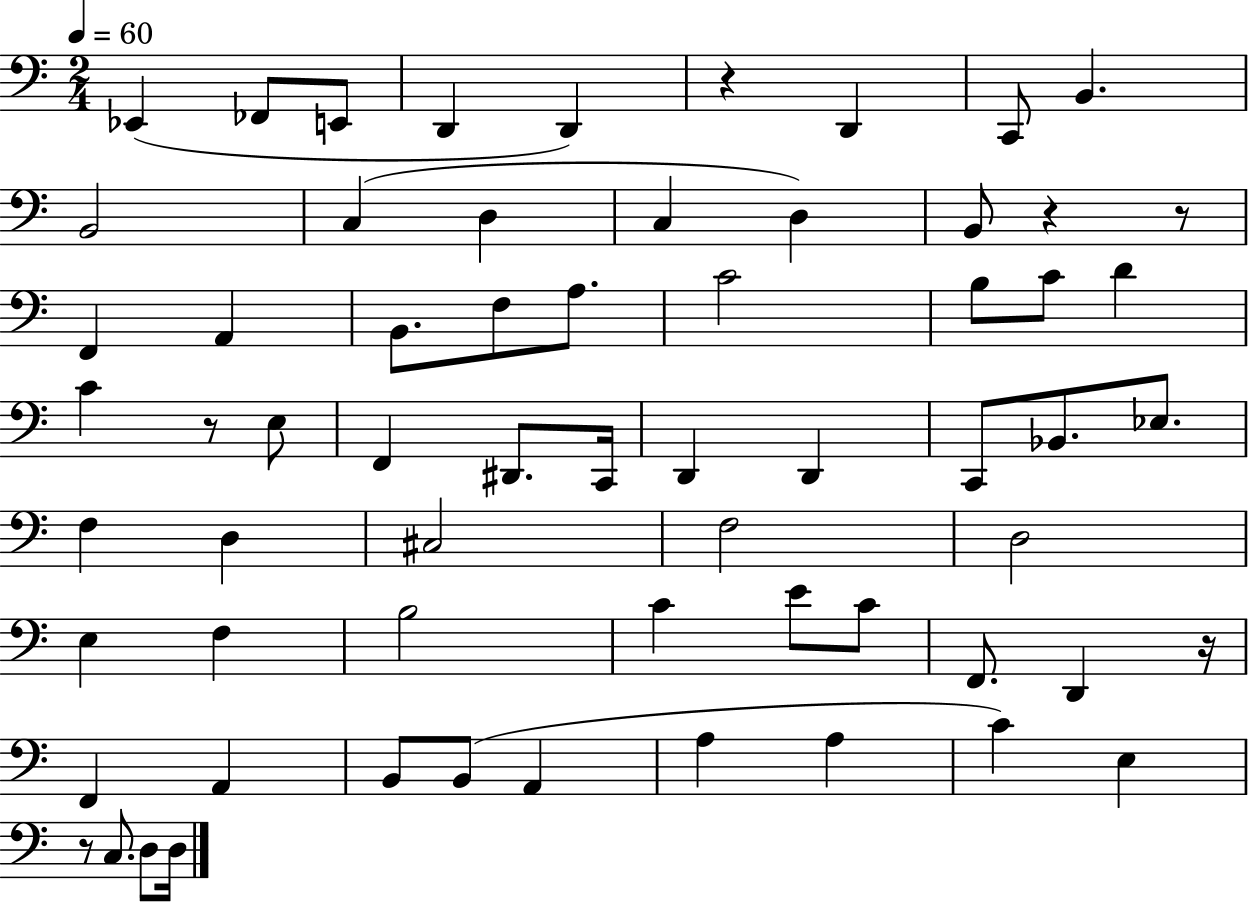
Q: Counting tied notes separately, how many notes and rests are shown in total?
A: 64